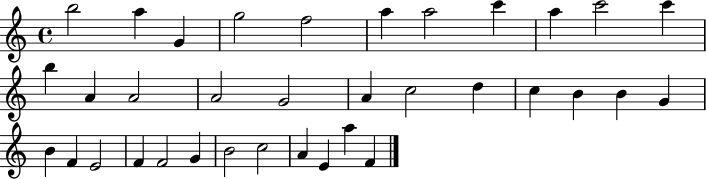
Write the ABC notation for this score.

X:1
T:
M:C
L:1/8
K:C
b4 a2 G2 | g4 f4 | a2 a4 c'2 | a2 c'4 c'2 |
b2 A2 A4 | A4 G4 | A2 c4 d2 | c2 B2 B2 G2 |
B2 F2 E4 | F2 F4 G2 | B4 c4 | A2 E2 a2 F2 |]